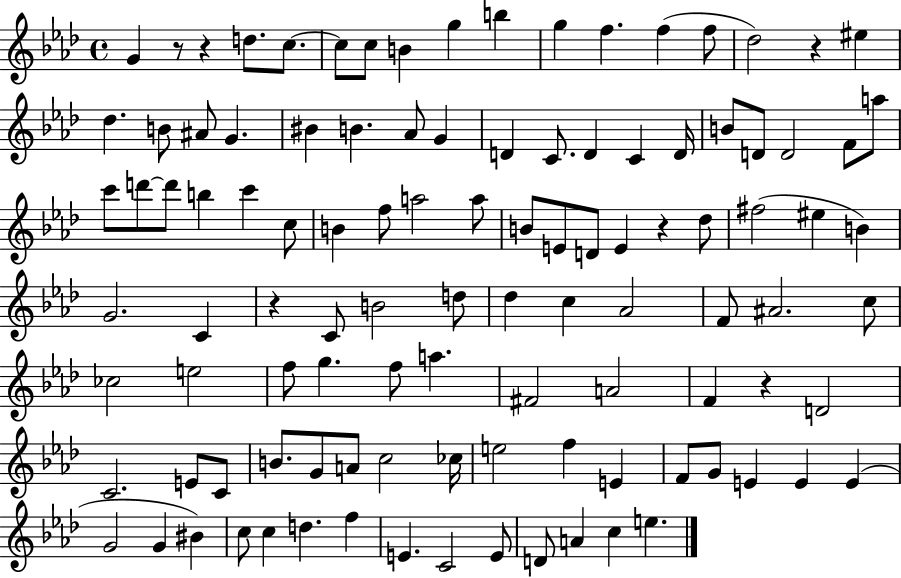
{
  \clef treble
  \time 4/4
  \defaultTimeSignature
  \key aes \major
  g'4 r8 r4 d''8. c''8.~ | c''8 c''8 b'4 g''4 b''4 | g''4 f''4. f''4( f''8 | des''2) r4 eis''4 | \break des''4. b'8 ais'8 g'4. | bis'4 b'4. aes'8 g'4 | d'4 c'8. d'4 c'4 d'16 | b'8 d'8 d'2 f'8 a''8 | \break c'''8 d'''8~ d'''8 b''4 c'''4 c''8 | b'4 f''8 a''2 a''8 | b'8 e'8 d'8 e'4 r4 des''8 | fis''2( eis''4 b'4) | \break g'2. c'4 | r4 c'8 b'2 d''8 | des''4 c''4 aes'2 | f'8 ais'2. c''8 | \break ces''2 e''2 | f''8 g''4. f''8 a''4. | fis'2 a'2 | f'4 r4 d'2 | \break c'2. e'8 c'8 | b'8. g'8 a'8 c''2 ces''16 | e''2 f''4 e'4 | f'8 g'8 e'4 e'4 e'4( | \break g'2 g'4 bis'4) | c''8 c''4 d''4. f''4 | e'4. c'2 e'8 | d'8 a'4 c''4 e''4. | \break \bar "|."
}